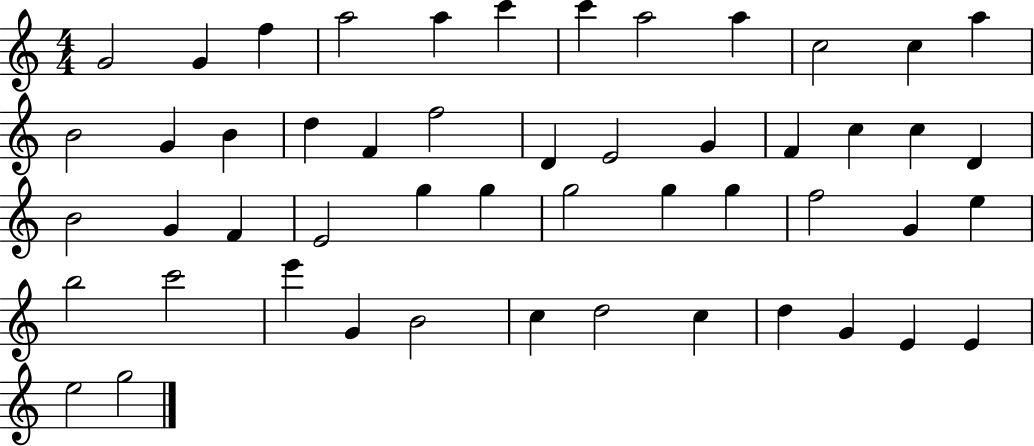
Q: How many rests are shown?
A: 0